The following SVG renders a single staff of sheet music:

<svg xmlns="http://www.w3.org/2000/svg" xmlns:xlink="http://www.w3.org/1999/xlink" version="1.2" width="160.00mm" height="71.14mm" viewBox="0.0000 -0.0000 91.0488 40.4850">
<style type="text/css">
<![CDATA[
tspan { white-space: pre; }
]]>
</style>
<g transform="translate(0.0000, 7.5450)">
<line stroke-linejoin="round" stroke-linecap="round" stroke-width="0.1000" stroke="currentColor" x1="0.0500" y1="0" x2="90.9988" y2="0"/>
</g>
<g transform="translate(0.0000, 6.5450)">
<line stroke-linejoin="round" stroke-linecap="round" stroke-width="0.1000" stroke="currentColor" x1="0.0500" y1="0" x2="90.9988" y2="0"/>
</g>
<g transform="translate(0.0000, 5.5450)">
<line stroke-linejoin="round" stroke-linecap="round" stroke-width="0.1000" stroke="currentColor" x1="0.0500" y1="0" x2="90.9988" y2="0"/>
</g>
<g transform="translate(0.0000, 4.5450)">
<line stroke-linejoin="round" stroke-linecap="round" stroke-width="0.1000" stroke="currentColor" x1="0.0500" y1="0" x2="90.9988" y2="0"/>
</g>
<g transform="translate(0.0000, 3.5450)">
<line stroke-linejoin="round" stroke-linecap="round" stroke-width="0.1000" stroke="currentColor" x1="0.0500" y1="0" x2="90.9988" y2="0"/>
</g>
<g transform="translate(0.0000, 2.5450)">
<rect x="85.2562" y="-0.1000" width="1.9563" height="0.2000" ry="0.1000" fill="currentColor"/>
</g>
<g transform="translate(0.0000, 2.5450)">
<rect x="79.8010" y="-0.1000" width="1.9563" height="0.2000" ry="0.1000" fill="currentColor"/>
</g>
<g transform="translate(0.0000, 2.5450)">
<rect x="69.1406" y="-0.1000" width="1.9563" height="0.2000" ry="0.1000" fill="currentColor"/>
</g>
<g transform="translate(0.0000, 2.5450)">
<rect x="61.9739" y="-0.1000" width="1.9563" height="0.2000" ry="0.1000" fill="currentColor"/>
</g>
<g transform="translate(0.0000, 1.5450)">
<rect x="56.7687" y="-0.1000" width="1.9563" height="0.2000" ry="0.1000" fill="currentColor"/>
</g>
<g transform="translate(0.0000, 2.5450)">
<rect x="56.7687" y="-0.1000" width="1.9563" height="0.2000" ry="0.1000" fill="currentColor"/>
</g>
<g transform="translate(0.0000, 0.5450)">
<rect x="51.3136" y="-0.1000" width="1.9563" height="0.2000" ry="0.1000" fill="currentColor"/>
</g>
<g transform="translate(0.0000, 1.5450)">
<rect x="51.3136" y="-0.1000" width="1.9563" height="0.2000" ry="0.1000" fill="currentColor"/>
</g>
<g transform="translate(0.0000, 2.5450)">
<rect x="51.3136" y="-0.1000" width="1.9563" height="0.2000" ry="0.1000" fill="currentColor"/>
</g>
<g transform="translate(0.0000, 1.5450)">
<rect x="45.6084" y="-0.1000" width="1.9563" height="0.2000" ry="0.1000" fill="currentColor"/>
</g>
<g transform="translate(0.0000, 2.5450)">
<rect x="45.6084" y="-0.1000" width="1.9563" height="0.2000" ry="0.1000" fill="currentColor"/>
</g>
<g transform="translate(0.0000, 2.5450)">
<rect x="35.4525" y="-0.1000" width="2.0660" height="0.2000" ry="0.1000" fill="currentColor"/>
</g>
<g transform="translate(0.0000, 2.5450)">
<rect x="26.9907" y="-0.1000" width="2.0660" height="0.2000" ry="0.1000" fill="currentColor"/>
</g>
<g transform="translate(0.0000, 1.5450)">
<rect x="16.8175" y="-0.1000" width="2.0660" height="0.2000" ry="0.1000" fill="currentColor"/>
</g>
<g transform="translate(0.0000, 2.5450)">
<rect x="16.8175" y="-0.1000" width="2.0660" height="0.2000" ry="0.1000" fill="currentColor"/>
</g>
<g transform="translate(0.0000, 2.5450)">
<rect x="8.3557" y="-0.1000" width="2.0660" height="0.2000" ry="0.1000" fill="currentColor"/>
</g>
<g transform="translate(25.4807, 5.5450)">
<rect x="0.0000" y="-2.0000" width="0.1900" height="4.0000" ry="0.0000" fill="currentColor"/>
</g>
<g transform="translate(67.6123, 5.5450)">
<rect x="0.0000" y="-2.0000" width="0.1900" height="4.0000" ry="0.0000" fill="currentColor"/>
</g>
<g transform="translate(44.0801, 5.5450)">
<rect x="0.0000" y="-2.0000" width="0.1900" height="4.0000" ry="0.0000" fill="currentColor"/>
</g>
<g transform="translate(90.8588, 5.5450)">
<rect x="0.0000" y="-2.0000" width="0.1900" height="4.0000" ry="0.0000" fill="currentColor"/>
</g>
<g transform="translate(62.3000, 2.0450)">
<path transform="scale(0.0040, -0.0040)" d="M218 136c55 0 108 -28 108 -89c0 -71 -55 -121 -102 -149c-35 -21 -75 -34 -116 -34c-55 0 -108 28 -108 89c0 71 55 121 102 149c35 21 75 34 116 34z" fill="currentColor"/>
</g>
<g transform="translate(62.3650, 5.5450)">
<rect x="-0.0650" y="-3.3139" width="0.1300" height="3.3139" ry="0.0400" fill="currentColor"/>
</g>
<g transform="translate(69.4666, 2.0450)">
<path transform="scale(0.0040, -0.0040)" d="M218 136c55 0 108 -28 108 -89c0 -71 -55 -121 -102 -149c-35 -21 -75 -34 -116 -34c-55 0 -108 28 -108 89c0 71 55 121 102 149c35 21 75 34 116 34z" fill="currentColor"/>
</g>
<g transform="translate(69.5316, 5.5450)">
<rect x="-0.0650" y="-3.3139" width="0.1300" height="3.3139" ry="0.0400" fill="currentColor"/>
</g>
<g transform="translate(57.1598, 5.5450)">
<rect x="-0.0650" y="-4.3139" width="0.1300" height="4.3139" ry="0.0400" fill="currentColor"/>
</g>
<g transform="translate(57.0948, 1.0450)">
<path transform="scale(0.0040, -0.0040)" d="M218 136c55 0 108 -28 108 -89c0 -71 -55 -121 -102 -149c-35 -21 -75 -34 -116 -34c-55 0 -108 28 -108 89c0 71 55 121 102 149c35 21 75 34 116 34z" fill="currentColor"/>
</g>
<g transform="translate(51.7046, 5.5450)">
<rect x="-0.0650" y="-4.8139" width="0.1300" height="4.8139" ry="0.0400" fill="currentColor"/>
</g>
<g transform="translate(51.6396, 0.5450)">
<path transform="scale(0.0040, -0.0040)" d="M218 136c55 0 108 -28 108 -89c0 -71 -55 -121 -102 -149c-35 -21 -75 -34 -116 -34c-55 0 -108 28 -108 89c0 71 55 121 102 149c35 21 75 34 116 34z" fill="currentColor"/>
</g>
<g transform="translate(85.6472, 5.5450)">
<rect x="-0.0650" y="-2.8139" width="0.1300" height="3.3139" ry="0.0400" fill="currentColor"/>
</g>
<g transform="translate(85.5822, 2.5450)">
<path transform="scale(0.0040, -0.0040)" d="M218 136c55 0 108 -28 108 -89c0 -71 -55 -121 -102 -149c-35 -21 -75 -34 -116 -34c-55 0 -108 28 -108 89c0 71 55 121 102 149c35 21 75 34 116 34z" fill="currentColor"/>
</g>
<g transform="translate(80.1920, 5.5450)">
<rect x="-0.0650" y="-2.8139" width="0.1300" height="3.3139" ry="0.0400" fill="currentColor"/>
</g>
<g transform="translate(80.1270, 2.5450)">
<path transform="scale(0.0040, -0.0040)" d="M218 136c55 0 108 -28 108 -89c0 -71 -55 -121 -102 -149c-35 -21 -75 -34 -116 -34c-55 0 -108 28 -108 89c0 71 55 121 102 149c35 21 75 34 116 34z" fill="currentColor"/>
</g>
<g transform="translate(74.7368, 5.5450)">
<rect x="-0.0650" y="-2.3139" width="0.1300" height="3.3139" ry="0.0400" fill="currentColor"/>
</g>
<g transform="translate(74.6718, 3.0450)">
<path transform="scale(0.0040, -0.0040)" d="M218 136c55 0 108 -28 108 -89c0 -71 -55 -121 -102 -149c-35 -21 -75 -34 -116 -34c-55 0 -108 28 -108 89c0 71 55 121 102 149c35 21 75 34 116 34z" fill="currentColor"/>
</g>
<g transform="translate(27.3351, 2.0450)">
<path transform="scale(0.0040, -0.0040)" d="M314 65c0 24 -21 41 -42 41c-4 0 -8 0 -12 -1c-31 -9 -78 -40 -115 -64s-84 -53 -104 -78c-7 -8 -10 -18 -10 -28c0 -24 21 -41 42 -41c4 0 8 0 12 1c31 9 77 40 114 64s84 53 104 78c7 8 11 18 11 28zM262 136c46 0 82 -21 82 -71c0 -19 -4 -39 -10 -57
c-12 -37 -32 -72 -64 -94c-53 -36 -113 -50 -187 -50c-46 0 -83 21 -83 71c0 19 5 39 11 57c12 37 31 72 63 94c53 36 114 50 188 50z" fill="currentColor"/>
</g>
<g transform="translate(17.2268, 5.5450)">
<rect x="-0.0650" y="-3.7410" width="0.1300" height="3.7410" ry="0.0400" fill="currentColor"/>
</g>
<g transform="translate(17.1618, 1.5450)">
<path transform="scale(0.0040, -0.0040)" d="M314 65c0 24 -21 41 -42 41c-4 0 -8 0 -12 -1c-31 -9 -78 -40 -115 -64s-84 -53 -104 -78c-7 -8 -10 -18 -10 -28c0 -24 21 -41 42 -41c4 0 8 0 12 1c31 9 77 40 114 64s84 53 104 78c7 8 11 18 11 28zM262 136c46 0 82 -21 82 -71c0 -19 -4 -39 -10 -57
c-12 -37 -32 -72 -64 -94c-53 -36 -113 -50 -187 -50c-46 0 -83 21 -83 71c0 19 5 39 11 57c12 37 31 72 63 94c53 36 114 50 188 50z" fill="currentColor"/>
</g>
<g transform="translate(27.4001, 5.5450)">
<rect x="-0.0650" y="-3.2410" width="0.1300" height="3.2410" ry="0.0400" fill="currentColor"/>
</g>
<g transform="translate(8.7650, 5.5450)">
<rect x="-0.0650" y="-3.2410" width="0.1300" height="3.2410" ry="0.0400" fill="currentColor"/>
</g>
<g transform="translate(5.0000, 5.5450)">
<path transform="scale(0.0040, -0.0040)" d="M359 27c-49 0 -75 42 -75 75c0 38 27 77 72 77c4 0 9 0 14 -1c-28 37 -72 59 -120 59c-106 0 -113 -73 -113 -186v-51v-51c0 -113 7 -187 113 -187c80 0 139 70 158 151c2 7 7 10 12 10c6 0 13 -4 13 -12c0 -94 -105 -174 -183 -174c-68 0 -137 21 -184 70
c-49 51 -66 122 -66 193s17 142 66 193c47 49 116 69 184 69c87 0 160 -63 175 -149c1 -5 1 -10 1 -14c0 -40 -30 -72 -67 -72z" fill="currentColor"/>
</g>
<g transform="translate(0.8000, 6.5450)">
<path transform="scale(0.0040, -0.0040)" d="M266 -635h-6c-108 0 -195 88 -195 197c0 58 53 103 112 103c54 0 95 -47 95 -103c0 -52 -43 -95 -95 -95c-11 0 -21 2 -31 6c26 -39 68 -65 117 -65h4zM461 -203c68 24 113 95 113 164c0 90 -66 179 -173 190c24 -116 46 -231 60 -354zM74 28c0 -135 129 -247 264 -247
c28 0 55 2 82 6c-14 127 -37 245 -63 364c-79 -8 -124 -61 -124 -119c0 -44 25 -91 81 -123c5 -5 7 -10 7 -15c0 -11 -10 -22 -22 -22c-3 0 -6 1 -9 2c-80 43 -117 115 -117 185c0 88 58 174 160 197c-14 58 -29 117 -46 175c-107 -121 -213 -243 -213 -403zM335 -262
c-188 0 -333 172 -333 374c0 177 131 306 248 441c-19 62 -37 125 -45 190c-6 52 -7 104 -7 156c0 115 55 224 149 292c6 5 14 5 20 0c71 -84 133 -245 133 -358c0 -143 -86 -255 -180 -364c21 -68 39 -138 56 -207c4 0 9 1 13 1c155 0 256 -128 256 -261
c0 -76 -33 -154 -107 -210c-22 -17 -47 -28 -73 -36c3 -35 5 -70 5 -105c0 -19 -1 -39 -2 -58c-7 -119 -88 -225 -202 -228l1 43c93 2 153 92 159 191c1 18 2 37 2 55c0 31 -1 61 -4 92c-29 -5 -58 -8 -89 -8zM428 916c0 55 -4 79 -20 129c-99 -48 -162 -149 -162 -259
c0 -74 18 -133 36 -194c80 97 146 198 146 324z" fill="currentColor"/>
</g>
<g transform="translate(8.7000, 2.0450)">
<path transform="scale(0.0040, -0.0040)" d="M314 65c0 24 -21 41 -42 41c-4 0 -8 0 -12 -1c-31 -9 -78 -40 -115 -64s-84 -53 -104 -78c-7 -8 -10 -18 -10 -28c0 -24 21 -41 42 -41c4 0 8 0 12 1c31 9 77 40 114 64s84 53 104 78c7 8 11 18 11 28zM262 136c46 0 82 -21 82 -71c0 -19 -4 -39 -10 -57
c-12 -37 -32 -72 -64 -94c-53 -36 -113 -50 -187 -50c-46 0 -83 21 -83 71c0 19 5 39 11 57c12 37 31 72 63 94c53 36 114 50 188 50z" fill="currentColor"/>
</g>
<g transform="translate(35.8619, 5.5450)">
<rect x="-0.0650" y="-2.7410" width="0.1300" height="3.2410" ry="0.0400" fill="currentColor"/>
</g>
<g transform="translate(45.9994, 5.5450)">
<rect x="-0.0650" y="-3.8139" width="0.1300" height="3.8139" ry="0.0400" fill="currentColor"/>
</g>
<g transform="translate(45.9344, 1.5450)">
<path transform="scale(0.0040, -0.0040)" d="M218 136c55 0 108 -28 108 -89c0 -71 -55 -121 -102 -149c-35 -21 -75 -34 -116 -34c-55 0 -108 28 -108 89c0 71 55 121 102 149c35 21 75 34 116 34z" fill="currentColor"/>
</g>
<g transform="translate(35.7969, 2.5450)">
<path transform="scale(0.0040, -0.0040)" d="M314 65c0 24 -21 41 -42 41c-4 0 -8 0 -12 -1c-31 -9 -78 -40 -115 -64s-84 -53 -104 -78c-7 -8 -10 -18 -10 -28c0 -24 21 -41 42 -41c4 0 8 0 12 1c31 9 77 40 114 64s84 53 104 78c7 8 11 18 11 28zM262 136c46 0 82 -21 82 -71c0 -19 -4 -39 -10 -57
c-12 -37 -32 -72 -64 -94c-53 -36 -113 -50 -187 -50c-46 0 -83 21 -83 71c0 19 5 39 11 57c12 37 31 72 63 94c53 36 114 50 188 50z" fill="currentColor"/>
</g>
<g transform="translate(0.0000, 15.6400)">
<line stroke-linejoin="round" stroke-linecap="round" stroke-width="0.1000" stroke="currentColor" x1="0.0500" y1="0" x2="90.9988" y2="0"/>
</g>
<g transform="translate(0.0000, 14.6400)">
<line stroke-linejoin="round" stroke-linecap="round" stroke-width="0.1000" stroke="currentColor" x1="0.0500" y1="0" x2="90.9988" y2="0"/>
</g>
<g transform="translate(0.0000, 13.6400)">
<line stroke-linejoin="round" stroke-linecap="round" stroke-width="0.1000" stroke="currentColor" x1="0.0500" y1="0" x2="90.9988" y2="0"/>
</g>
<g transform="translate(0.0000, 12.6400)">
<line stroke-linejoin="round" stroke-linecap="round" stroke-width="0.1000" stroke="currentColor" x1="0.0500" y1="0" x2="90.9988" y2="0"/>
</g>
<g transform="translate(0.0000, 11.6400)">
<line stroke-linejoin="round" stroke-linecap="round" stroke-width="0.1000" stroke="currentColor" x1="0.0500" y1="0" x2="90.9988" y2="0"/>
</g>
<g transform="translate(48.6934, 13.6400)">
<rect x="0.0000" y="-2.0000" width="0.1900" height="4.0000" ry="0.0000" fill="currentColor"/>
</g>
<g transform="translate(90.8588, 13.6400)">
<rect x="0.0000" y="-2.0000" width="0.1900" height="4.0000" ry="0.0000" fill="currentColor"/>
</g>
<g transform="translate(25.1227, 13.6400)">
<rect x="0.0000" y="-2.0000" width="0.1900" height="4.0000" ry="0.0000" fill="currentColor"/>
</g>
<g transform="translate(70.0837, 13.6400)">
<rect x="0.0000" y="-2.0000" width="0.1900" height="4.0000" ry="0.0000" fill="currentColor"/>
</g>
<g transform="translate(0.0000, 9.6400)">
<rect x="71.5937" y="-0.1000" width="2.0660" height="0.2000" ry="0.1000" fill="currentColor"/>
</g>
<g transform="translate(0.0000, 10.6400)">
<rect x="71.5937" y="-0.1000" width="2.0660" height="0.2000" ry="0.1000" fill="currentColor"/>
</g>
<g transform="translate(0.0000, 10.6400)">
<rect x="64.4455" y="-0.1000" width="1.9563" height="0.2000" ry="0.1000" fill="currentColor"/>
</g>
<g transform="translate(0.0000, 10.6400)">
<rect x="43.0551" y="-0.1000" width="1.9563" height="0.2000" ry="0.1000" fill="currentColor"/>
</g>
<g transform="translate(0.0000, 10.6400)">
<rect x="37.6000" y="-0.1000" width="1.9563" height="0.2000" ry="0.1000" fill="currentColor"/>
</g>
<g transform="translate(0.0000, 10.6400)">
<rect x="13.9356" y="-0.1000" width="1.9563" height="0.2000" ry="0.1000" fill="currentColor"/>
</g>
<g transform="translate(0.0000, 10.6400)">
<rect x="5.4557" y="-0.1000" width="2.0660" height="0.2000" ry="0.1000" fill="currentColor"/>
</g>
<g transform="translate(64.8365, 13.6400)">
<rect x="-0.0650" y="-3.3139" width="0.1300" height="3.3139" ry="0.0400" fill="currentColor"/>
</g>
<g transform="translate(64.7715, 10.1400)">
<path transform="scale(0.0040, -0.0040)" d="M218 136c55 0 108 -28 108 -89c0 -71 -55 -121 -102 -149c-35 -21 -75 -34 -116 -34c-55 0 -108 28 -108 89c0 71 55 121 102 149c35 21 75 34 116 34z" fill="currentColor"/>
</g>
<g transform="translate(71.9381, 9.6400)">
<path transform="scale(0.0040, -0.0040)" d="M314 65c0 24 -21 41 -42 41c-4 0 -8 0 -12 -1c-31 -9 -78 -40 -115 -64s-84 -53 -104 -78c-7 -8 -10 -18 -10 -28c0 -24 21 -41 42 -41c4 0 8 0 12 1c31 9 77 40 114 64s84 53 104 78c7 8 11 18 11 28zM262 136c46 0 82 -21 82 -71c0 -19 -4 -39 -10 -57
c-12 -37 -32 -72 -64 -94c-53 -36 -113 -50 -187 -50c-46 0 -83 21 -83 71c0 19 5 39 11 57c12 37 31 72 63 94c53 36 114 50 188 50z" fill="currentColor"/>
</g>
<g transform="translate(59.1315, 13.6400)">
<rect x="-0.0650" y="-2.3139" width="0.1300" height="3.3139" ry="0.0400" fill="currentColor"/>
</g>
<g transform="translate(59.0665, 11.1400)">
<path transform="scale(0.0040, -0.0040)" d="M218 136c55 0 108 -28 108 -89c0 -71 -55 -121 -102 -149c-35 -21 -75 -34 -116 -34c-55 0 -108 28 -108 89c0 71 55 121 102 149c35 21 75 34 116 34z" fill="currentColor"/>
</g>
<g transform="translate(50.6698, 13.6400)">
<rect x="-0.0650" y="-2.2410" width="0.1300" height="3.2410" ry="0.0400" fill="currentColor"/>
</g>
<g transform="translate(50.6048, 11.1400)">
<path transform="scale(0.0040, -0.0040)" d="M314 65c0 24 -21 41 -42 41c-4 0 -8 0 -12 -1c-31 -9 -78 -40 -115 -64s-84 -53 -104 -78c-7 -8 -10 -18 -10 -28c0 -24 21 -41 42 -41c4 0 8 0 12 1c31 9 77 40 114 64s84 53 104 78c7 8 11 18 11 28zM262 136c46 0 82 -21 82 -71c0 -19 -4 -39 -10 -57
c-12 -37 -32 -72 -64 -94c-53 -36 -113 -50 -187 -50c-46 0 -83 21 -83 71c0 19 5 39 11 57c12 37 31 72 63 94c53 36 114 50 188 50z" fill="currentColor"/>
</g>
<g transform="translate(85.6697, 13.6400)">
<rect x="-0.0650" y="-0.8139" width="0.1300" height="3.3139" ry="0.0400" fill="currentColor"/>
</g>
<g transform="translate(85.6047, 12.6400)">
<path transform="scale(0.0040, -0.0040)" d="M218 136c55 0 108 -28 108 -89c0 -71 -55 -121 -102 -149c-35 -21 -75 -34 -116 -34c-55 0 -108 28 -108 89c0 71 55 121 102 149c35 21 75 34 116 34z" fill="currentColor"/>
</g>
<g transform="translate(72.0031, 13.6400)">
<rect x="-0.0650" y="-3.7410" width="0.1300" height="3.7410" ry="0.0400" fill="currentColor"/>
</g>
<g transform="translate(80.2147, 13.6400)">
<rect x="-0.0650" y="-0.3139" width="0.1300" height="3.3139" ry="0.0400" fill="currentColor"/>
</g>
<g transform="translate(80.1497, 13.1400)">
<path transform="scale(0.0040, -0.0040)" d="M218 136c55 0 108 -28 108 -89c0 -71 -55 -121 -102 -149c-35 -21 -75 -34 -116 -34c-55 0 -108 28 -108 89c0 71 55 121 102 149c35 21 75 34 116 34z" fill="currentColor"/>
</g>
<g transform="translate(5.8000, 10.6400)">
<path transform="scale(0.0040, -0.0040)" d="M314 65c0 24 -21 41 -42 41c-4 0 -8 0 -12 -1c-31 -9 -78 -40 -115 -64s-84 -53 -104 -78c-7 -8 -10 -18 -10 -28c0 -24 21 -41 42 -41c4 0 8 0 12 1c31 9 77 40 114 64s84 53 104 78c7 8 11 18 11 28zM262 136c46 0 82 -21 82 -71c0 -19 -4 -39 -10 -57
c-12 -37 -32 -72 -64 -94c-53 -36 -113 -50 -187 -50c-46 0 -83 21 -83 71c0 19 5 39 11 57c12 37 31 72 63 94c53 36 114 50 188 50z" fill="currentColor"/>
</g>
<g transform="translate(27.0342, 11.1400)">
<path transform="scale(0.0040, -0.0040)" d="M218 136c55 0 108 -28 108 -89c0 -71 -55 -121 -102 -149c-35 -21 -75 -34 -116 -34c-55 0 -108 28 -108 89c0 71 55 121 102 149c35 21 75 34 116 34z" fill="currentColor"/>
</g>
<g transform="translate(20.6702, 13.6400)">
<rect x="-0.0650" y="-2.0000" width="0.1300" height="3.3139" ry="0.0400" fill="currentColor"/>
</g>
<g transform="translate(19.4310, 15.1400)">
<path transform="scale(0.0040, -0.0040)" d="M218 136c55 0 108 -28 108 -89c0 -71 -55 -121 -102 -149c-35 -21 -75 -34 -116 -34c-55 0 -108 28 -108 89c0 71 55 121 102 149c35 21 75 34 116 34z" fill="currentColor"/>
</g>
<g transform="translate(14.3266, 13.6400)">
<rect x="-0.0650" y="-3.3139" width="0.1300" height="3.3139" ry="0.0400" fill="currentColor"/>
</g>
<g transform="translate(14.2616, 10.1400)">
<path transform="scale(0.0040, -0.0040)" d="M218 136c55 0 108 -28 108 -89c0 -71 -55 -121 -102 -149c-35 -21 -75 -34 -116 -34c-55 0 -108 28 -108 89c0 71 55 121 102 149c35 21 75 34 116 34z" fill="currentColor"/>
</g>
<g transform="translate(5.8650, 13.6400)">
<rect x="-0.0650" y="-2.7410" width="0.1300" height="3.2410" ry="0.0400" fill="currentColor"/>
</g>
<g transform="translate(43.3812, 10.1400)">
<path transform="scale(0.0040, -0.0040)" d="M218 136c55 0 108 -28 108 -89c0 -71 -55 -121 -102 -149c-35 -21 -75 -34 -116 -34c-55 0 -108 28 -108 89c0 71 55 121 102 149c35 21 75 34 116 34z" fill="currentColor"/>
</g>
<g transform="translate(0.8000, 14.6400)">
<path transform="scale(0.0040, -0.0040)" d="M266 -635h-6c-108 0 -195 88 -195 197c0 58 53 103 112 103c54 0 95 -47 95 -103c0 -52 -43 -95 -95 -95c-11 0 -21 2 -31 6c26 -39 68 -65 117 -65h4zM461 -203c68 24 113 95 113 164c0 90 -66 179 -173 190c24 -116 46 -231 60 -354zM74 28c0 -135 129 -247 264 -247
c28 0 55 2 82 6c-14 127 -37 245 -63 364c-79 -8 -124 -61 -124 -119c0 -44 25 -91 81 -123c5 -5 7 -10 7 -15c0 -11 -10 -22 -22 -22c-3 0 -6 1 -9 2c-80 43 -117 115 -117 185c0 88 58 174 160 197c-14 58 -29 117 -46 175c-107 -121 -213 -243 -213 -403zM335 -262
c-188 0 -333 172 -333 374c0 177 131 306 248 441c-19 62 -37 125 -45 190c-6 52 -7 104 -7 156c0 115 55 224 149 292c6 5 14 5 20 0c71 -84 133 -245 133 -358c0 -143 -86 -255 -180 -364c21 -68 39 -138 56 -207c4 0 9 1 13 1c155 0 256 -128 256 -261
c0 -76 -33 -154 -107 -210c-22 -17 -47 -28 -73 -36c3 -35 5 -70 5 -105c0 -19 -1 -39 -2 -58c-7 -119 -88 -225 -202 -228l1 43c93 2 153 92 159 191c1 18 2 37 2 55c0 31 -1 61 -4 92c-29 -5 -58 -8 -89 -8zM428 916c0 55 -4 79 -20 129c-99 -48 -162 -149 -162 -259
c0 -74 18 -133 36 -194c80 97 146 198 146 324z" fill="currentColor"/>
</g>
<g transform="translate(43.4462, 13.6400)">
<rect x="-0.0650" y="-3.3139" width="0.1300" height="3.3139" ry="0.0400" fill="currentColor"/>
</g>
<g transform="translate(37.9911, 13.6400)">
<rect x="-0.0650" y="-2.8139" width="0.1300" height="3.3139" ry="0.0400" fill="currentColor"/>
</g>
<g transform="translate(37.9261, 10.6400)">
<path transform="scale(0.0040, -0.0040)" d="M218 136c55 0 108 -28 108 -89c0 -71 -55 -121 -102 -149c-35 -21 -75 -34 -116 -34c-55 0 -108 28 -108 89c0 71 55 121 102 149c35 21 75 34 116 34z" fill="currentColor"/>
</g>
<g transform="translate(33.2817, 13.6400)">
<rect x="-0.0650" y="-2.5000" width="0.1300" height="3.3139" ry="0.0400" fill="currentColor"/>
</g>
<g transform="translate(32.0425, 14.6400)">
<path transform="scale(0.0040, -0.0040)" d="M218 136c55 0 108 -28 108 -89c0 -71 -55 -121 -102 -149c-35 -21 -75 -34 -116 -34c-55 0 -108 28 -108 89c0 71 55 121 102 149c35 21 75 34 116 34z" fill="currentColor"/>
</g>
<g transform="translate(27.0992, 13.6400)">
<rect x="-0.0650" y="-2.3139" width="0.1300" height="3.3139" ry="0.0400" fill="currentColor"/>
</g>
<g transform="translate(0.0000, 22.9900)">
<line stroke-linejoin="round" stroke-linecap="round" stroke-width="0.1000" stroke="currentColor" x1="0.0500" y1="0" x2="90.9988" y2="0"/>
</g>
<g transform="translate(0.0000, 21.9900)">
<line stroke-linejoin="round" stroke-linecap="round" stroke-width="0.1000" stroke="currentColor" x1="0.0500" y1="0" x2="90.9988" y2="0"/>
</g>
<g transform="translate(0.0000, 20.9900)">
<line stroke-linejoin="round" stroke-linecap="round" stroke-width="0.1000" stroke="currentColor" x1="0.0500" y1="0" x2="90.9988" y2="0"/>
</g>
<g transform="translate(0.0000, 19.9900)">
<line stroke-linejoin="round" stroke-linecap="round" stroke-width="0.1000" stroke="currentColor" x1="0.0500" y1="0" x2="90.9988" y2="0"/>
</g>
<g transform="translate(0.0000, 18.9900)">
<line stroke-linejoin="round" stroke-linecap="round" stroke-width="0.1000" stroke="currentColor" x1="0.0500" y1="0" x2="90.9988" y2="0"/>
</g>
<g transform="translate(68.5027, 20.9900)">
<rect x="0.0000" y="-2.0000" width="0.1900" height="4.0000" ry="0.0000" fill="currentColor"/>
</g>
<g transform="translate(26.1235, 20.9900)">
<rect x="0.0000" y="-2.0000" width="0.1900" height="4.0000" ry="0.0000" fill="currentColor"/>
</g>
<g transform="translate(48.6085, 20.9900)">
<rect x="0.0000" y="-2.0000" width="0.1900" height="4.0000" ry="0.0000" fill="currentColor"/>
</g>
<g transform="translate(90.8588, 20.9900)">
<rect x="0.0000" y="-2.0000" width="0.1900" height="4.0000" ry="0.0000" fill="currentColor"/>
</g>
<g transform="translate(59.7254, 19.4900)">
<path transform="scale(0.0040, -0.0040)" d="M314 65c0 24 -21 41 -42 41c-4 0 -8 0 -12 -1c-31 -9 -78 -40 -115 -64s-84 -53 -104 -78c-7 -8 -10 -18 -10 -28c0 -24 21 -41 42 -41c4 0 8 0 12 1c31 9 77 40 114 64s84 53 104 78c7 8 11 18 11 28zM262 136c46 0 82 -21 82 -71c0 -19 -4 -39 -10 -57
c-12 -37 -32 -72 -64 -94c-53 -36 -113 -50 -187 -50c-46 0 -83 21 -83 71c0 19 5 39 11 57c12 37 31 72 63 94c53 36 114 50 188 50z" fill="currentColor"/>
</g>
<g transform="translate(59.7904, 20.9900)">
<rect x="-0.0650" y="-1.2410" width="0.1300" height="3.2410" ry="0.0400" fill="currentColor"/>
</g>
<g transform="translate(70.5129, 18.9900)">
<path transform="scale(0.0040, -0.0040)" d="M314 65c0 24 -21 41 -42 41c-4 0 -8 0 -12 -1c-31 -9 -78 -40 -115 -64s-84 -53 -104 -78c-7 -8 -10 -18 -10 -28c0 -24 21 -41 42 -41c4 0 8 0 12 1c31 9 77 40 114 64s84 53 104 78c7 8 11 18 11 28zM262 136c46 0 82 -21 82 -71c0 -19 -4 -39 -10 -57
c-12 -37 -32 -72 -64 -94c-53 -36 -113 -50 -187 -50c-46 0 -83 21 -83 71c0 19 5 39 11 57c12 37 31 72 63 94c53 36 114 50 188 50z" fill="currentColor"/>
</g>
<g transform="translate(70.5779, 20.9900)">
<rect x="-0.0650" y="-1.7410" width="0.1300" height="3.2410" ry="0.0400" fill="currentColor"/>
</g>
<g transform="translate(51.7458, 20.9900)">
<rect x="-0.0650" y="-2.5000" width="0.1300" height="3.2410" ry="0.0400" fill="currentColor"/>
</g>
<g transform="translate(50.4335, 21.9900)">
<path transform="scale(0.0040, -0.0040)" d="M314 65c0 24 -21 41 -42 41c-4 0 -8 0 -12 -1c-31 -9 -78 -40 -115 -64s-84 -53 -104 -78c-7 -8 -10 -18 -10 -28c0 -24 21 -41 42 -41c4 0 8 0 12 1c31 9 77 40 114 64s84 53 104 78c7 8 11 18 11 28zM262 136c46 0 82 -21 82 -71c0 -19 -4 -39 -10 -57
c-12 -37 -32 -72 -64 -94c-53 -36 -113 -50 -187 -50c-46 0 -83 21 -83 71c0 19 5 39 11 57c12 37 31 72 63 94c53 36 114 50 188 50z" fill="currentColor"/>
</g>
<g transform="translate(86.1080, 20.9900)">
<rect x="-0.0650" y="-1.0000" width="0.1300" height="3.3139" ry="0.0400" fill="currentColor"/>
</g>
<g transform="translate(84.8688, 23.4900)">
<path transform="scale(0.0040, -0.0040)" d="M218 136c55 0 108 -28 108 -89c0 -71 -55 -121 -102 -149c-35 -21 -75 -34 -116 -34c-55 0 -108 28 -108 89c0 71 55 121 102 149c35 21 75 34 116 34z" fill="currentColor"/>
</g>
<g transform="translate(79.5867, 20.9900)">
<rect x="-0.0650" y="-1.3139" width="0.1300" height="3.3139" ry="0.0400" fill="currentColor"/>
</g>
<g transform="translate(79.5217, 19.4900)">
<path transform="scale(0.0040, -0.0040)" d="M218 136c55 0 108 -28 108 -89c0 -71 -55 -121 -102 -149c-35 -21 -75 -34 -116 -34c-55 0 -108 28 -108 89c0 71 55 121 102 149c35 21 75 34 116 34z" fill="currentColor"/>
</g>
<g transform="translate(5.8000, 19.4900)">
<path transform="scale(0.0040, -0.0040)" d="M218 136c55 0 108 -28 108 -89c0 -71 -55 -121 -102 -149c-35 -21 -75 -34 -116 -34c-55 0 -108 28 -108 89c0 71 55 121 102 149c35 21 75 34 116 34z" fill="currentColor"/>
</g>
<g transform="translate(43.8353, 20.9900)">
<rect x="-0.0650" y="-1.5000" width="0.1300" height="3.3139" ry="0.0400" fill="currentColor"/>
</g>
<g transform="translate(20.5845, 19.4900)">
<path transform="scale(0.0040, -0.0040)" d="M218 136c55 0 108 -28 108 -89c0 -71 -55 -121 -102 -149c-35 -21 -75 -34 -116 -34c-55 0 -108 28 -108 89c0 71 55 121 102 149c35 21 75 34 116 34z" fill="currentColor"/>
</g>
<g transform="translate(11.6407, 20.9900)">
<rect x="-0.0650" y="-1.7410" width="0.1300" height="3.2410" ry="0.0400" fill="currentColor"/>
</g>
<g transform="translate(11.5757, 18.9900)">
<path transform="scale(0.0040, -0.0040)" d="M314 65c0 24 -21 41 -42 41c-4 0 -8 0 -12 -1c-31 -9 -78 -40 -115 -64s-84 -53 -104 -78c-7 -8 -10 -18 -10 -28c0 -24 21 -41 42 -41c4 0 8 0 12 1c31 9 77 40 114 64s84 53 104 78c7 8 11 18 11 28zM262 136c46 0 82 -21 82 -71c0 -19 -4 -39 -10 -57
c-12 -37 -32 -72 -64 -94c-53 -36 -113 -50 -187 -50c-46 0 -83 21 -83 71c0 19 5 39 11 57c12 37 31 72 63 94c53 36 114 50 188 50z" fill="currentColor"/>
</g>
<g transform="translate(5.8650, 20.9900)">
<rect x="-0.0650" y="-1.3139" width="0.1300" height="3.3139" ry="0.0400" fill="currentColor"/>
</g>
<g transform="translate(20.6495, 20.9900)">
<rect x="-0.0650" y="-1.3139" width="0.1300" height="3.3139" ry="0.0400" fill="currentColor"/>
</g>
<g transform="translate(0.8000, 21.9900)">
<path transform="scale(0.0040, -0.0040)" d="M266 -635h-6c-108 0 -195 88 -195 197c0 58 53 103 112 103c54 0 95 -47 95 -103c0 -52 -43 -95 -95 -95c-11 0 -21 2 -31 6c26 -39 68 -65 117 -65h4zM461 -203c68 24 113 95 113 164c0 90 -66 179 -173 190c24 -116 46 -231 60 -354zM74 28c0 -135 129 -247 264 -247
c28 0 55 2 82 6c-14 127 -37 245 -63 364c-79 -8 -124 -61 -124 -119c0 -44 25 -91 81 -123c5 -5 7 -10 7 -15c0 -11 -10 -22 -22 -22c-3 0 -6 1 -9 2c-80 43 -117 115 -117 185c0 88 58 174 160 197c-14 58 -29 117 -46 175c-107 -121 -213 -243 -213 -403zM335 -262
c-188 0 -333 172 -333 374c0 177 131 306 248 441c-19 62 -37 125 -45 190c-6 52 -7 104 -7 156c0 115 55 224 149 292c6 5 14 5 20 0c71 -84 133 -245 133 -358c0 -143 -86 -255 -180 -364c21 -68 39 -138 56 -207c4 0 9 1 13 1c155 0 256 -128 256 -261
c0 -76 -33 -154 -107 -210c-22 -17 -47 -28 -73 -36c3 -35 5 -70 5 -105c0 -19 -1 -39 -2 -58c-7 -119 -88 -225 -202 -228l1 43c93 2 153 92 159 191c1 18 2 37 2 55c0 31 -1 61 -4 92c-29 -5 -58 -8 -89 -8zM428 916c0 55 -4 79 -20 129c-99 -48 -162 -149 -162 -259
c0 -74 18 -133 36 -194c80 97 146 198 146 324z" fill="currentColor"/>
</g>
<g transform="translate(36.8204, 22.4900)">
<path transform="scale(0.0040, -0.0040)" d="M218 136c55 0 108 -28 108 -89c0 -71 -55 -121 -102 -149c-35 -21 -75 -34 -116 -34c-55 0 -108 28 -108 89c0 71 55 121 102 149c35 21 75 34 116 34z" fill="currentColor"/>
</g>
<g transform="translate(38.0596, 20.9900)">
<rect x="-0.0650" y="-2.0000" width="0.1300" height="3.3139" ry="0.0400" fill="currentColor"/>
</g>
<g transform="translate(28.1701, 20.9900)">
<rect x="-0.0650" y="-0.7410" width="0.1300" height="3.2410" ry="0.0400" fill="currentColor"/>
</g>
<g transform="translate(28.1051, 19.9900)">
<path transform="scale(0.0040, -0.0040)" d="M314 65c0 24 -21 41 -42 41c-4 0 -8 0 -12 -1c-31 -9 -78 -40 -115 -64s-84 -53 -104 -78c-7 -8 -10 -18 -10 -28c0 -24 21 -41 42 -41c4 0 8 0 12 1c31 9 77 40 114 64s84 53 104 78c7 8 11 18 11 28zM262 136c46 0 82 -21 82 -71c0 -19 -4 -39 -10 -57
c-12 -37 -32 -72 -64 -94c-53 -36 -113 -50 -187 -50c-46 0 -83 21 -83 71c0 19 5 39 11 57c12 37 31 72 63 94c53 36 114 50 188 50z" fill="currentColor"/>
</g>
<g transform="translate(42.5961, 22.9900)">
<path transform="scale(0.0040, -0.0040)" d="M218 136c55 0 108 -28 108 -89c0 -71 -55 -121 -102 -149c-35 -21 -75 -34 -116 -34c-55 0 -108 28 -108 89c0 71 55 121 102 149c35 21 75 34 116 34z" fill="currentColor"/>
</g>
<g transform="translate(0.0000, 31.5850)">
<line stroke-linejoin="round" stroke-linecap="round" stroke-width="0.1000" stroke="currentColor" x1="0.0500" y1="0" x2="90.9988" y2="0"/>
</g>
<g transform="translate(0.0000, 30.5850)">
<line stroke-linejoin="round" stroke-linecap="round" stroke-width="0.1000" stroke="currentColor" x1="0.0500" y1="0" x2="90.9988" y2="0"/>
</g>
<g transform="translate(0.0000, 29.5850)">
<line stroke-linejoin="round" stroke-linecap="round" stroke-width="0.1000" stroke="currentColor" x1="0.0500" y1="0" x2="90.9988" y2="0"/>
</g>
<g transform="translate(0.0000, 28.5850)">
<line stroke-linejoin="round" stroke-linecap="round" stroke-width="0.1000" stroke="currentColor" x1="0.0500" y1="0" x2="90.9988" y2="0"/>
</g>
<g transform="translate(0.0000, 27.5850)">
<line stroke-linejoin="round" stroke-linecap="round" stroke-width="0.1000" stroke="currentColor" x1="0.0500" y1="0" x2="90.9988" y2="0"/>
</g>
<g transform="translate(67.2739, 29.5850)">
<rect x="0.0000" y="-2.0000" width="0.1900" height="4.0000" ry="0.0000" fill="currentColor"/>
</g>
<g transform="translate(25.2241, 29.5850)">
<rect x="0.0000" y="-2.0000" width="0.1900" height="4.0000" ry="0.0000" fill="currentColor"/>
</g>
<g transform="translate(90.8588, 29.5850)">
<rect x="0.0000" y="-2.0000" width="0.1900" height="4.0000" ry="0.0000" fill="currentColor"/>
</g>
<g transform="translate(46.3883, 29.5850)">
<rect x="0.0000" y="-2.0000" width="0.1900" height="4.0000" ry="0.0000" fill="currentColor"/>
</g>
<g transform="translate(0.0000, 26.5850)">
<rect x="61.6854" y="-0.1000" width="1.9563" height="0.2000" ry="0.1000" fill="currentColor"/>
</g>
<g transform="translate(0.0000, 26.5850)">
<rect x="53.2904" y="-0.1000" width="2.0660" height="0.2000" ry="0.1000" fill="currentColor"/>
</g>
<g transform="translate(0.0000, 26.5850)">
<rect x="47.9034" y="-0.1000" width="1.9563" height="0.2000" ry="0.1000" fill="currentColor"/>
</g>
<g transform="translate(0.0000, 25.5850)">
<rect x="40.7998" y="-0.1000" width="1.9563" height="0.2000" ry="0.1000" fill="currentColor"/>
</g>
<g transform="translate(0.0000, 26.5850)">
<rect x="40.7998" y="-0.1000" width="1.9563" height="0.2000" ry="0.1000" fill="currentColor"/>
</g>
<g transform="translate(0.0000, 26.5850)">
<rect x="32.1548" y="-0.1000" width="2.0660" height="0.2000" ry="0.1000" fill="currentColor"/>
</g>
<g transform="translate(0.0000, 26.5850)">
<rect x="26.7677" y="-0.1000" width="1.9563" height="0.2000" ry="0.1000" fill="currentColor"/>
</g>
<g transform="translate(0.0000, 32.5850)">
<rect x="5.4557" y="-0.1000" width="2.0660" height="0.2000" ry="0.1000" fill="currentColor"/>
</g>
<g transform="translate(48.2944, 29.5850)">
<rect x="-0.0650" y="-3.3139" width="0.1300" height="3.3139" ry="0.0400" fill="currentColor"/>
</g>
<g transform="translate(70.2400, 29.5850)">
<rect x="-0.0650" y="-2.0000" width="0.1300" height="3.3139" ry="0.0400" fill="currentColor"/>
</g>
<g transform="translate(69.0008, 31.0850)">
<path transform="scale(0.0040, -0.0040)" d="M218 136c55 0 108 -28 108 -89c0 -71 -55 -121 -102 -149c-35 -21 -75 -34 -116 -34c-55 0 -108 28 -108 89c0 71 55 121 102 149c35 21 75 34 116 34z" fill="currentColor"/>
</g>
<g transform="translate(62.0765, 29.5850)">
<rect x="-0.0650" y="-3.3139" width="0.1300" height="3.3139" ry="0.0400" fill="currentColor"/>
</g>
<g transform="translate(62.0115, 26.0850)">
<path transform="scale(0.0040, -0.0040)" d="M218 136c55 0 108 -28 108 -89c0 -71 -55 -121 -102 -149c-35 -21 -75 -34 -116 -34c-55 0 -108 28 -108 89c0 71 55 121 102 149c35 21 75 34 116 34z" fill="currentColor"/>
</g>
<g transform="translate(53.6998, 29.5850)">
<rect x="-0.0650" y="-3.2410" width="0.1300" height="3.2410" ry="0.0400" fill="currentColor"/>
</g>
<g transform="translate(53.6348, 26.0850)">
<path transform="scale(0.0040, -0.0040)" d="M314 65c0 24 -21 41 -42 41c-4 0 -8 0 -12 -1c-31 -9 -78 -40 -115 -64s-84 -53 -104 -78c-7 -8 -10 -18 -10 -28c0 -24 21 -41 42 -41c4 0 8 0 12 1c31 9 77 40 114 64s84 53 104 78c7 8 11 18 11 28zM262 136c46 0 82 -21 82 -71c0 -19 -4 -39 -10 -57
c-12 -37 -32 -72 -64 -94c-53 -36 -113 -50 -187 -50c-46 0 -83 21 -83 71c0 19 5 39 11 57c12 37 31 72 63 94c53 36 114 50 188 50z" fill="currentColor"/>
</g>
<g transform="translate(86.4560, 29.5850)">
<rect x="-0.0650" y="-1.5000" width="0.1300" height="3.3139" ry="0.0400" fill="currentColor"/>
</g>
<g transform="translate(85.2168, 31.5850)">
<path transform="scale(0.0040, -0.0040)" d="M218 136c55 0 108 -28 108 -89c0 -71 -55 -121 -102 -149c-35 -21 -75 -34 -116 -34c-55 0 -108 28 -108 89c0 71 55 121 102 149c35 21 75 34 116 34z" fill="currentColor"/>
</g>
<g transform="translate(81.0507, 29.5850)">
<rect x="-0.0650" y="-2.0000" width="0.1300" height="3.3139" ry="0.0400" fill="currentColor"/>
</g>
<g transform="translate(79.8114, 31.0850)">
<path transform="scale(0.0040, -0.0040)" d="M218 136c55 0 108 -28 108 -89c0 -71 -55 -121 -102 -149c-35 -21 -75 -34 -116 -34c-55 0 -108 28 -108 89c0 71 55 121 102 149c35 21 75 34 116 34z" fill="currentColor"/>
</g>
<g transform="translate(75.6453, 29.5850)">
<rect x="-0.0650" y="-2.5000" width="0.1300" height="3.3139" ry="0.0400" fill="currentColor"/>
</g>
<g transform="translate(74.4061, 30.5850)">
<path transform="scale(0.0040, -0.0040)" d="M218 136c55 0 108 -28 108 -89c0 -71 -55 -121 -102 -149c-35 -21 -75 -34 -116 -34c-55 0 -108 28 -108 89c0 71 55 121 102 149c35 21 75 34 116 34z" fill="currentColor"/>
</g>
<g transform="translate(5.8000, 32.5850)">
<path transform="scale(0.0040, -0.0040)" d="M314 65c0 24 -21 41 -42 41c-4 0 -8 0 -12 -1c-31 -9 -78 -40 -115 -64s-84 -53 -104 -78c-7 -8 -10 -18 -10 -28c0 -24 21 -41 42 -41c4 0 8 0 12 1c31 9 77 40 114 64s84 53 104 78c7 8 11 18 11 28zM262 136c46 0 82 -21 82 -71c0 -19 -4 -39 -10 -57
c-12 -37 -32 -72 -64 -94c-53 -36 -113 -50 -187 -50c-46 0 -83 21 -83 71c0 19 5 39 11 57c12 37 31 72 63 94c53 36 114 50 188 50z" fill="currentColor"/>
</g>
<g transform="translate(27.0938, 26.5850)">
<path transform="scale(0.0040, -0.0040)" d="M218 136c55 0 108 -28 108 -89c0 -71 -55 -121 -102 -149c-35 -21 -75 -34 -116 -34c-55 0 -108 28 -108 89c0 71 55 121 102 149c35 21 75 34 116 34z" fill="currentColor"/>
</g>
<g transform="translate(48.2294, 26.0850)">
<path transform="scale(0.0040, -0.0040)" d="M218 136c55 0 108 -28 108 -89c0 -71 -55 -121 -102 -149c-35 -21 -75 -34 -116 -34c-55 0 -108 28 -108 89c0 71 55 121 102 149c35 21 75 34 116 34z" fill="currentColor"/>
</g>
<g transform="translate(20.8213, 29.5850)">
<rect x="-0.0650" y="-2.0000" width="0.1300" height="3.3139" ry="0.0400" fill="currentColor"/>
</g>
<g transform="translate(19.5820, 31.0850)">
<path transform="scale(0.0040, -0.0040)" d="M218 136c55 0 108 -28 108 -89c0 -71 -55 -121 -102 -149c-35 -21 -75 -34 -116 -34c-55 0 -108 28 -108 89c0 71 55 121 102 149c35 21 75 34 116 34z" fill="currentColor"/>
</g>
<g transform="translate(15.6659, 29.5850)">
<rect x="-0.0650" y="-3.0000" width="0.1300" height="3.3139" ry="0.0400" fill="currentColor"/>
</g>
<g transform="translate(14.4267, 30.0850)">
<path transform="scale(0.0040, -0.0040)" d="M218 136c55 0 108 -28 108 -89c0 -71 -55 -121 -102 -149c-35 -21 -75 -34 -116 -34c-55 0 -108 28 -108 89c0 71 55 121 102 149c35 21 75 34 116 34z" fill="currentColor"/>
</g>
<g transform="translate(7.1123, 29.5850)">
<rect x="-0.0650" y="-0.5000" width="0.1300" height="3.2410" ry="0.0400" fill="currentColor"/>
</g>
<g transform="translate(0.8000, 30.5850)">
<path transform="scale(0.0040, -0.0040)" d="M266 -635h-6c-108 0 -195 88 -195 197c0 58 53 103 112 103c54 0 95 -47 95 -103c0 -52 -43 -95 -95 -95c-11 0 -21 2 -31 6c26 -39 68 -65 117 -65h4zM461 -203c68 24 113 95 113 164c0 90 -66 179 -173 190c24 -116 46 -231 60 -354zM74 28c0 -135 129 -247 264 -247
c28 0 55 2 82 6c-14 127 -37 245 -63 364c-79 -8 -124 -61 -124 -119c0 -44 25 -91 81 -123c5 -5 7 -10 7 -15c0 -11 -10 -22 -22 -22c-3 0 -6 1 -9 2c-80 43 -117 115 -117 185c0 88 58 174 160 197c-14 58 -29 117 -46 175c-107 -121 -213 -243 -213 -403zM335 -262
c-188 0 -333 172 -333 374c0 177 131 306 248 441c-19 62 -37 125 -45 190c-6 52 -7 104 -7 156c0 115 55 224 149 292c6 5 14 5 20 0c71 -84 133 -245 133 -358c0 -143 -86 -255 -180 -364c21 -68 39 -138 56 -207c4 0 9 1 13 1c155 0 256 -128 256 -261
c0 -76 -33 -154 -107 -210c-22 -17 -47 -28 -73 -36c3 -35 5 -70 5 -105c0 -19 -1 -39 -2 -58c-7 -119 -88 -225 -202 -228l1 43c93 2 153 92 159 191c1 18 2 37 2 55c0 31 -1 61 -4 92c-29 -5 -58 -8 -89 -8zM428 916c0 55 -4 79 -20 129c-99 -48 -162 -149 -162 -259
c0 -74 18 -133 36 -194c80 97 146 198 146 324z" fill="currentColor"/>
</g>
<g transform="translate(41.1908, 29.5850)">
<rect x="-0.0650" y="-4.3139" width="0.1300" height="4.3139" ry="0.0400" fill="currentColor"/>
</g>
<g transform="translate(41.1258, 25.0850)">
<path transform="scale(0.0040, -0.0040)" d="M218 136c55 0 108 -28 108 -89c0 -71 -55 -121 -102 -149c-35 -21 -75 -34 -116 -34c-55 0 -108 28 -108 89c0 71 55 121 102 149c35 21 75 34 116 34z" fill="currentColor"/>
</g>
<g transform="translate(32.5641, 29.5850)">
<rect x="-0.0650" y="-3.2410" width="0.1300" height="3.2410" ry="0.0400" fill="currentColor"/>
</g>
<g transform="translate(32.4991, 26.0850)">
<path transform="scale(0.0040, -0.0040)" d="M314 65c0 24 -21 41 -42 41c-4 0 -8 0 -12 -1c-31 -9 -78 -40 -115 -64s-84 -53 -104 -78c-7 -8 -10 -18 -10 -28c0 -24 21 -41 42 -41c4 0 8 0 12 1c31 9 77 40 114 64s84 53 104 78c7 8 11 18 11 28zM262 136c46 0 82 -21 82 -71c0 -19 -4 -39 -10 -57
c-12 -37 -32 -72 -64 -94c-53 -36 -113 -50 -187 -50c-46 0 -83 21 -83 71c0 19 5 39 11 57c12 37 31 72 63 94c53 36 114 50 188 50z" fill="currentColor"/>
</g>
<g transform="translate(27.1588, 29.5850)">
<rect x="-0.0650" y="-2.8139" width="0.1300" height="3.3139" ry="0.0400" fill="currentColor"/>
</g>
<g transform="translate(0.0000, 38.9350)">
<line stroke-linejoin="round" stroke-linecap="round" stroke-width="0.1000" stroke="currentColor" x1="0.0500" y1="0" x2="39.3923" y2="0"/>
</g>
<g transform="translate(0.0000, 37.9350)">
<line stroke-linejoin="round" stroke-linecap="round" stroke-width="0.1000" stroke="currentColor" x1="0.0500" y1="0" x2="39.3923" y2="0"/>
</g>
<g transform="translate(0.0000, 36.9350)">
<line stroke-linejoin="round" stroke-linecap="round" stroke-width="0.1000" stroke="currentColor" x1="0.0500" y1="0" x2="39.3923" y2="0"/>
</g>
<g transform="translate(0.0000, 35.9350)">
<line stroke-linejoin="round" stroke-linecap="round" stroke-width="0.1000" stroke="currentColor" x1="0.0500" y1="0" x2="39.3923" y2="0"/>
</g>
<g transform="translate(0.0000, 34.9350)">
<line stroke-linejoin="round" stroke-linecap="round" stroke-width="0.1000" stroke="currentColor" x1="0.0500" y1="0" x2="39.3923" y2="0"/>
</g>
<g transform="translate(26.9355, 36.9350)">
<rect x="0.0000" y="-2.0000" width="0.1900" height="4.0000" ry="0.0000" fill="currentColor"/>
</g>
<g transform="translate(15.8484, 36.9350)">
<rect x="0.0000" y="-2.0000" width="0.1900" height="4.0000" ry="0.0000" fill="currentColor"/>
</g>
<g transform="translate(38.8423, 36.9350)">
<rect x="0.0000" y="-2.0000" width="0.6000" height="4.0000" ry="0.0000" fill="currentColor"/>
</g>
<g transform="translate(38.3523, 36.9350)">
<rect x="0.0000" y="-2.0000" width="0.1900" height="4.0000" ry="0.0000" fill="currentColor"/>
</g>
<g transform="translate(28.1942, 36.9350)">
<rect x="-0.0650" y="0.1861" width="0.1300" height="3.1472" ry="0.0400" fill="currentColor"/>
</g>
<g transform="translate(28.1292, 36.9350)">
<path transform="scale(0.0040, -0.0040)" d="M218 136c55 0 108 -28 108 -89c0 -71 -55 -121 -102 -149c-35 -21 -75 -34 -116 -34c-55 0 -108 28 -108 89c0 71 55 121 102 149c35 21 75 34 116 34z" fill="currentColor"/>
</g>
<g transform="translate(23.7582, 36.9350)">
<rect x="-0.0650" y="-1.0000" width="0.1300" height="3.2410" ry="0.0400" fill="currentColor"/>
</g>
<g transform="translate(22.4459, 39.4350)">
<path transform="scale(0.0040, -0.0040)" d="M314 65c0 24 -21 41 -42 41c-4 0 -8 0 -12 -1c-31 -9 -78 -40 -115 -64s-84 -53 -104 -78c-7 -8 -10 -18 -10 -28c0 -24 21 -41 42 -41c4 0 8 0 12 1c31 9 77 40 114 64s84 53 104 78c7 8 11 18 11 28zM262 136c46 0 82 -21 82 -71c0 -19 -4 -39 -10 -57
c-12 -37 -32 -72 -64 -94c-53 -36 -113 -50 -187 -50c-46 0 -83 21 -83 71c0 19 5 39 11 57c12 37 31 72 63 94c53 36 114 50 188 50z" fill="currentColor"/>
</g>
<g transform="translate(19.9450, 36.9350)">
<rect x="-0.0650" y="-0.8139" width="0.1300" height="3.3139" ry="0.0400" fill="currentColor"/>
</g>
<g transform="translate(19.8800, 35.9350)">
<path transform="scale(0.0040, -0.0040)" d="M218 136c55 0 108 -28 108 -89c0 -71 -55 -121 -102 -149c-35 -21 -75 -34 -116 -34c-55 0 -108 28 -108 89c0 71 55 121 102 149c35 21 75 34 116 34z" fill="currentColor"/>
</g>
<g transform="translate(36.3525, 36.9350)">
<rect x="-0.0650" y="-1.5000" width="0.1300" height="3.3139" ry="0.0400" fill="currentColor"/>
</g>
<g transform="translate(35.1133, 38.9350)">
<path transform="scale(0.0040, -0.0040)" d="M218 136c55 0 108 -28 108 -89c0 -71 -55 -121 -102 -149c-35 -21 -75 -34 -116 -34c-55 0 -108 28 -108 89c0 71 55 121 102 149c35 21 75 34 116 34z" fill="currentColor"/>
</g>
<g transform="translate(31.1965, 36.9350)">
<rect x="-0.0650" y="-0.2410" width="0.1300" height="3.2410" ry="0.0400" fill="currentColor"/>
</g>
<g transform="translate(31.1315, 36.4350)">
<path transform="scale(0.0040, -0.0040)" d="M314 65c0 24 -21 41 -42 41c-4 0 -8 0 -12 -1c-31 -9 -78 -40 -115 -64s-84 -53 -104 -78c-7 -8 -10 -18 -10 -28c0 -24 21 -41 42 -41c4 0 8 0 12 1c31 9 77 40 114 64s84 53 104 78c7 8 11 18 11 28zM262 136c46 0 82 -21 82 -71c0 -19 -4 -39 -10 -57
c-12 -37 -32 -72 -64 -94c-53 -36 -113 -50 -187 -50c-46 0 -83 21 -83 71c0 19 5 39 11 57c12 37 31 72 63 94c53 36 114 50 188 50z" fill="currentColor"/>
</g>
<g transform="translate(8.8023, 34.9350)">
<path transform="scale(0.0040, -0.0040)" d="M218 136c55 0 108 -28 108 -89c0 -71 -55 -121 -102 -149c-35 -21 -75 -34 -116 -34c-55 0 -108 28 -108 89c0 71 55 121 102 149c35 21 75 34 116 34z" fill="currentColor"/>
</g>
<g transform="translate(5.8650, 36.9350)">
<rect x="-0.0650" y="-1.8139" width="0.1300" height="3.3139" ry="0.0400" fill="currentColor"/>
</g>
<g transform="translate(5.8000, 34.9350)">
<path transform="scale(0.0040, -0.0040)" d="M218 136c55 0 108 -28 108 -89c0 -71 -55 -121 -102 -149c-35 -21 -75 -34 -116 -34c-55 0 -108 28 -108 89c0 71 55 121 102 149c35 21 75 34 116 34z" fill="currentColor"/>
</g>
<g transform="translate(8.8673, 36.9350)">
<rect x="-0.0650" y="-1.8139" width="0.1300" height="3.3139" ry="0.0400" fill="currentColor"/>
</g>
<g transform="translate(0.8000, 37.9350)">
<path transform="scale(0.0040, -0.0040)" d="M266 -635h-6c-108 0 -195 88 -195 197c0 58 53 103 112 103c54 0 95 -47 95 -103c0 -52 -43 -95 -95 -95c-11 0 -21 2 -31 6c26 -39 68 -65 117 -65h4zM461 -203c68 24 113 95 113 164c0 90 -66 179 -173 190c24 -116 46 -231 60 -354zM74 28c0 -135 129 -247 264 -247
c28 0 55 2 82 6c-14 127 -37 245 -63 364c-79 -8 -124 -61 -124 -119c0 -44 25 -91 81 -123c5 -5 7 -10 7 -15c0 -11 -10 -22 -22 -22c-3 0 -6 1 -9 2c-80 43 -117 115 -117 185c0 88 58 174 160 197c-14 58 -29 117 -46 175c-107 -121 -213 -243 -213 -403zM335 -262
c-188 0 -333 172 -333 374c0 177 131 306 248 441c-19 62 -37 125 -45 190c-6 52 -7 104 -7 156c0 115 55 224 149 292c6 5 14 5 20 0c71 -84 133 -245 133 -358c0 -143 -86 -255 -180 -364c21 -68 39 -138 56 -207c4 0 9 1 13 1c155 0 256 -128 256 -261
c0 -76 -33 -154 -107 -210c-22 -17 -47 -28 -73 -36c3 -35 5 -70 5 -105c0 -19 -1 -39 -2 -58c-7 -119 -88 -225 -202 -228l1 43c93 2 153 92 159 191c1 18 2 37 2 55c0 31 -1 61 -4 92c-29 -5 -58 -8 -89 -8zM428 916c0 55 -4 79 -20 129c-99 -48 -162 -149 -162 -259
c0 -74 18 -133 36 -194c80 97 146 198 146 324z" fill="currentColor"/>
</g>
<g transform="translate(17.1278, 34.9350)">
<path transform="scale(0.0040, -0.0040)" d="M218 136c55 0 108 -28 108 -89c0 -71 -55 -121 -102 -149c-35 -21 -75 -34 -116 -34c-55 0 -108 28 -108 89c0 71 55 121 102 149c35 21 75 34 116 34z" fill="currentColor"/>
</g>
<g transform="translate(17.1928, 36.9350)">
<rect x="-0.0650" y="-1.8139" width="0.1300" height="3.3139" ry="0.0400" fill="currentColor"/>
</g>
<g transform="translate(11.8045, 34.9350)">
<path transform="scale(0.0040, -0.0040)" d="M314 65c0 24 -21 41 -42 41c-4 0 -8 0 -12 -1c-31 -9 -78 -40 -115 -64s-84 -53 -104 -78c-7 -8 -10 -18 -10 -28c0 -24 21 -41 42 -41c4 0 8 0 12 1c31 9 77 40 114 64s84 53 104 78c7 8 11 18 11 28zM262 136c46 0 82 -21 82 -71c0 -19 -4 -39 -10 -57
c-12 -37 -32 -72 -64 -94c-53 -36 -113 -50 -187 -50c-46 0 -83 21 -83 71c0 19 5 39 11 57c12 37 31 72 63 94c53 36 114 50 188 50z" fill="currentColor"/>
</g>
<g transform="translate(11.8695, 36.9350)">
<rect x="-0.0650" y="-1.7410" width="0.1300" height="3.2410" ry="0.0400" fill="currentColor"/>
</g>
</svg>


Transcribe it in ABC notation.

X:1
T:
M:C
L:1/8
K:C
b4 c'4 | b4 a4 | c'2 e'2 d'2 b2 | b2 g2 a2 a2 |
a4 b2 F2 | g2 G2 a2 b2 | g4 g2 b2 | c'4 c2 d2 |
e2 f4 e2 | d4 F2 E2 | G4 e4 | f4 e2 D2 |
C4 A2 F2 | a2 b4 d'2 | b2 b4 b2 | F2 G2 F2 E2 |
f2 f2 f4 | f2 d2 D4 | B2 c4 E2 |]